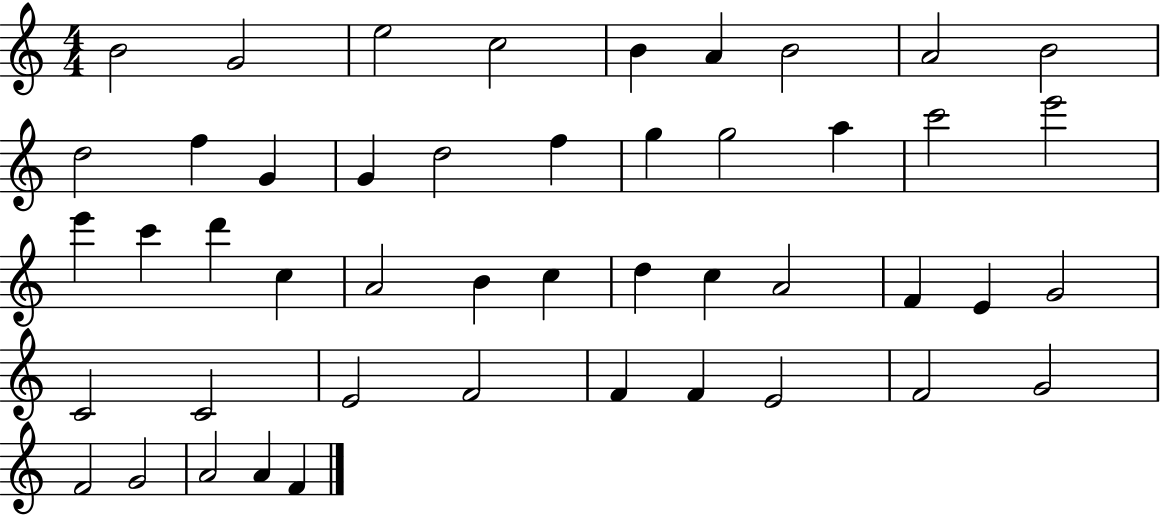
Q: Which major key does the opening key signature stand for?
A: C major